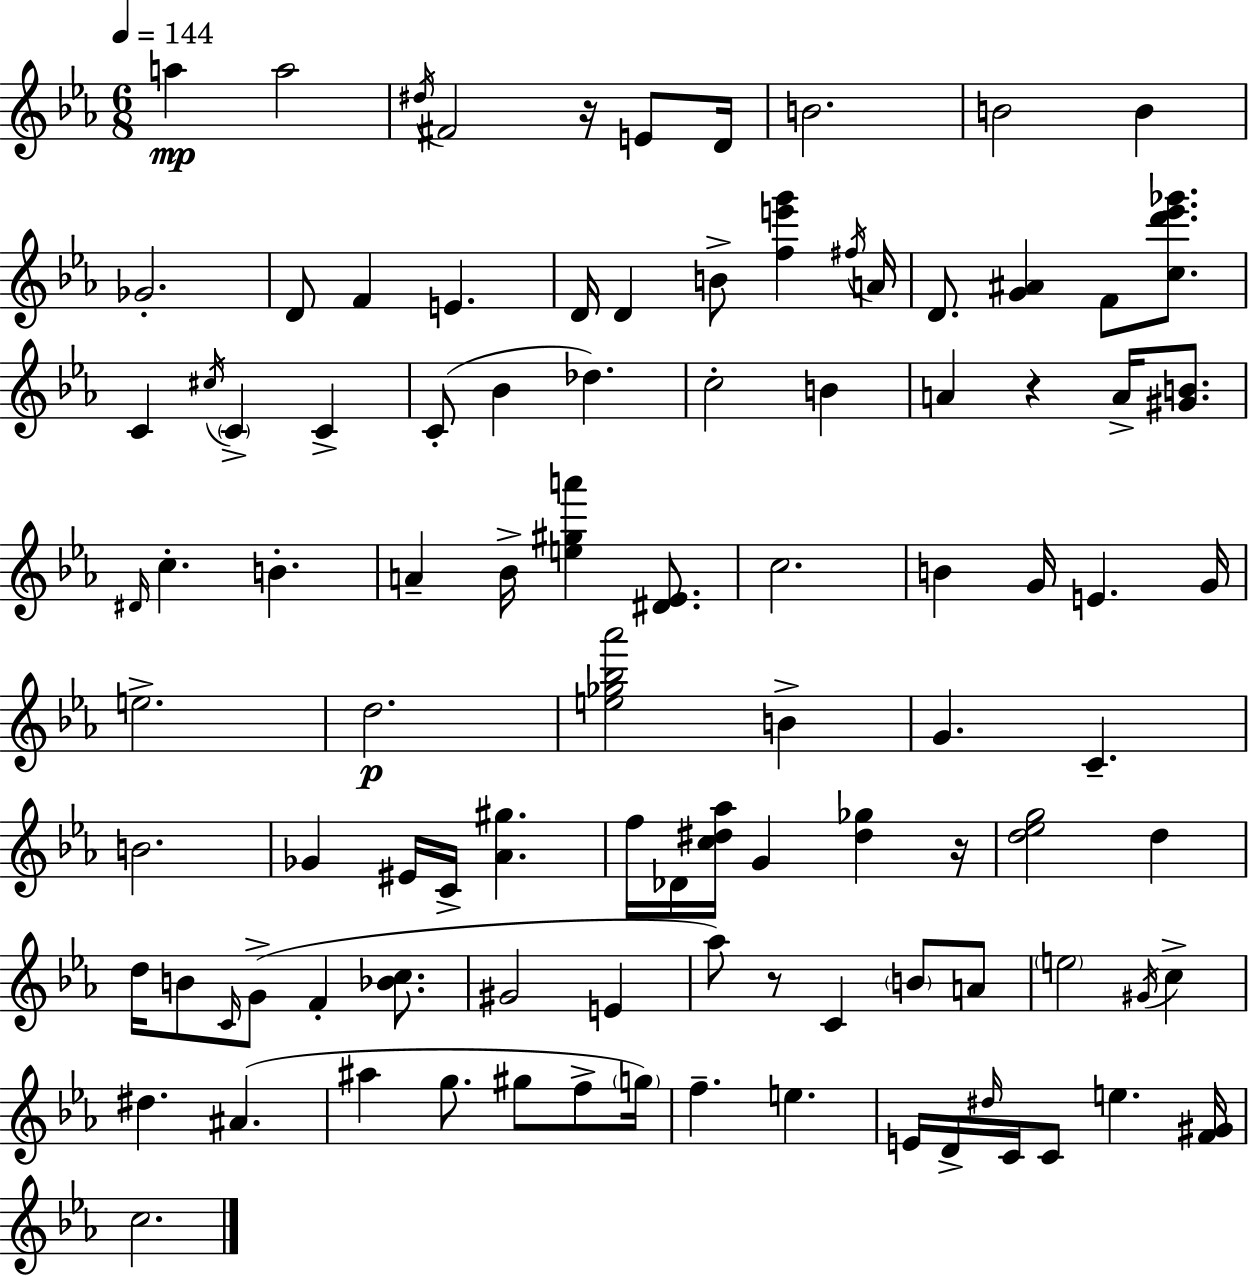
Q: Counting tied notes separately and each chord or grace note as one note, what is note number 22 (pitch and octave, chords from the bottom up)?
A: F4